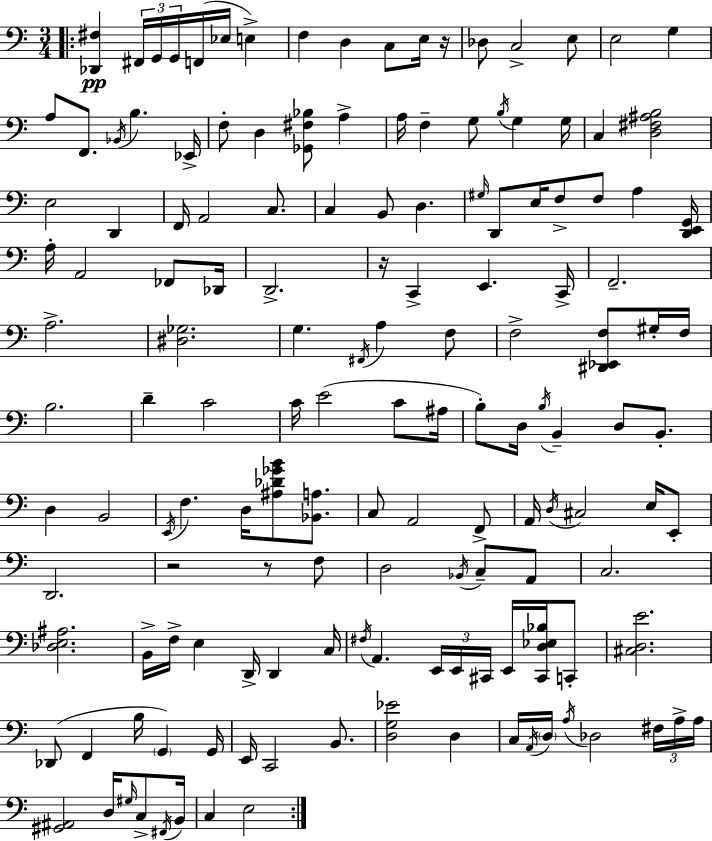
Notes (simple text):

[Db2,F#3]/q 3(F#2/s G2/s G2/s) F2/s Eb3/s E3/q F3/q D3/q C3/e E3/s R/s Db3/e C3/h E3/e E3/h G3/q A3/e F2/e. {Bb2/s} B3/q. Eb2/s F3/e D3/q [Gb2,F#3,Bb3]/e A3/q A3/s F3/q G3/e {B3/s} G3/q G3/s C3/q [D3,F#3,A#3,B3]/h E3/h D2/q F2/s A2/h C3/e. C3/q B2/e D3/q. {G#3/s} D2/e E3/s F3/e F3/e A3/q [D2,E2,G2]/s A3/s A2/h Fb2/e Db2/s D2/h. R/s C2/q E2/q. C2/s F2/h. A3/h. [D#3,Gb3]/h. G3/q. {F#2/s} A3/q F3/e F3/h [D#2,Eb2,F3]/e G#3/s F3/s B3/h. D4/q C4/h C4/s E4/h C4/e A#3/s B3/e D3/s {B3/s} B2/q D3/e B2/e. D3/q B2/h {E2/s} F3/q. D3/s [A#3,Db4,Gb4,B4]/e [Bb2,A3]/e. C3/e A2/h F2/e A2/s {D3/s} C#3/h E3/s E2/e D2/h. R/h R/e F3/e D3/h {Bb2/s} C3/e A2/e C3/h. [Db3,E3,A#3]/h. B2/s F3/s E3/q D2/s D2/q C3/s {F#3/s} A2/q. 3(E2/s E2/s C#2/s) E2/s [C#2,D3,Eb3,Bb3]/s C2/e [C#3,D3,E4]/h. Db2/e F2/q B3/s G2/q G2/s E2/s C2/h B2/e. [D3,G3,Eb4]/h D3/q C3/s {A2/s} D3/s {A3/s} Db3/h 3(F#3/s A3/s A3/s) [G#2,A#2]/h D3/s {G#3/s} C3/e {F#2/s} B2/s C3/q E3/h